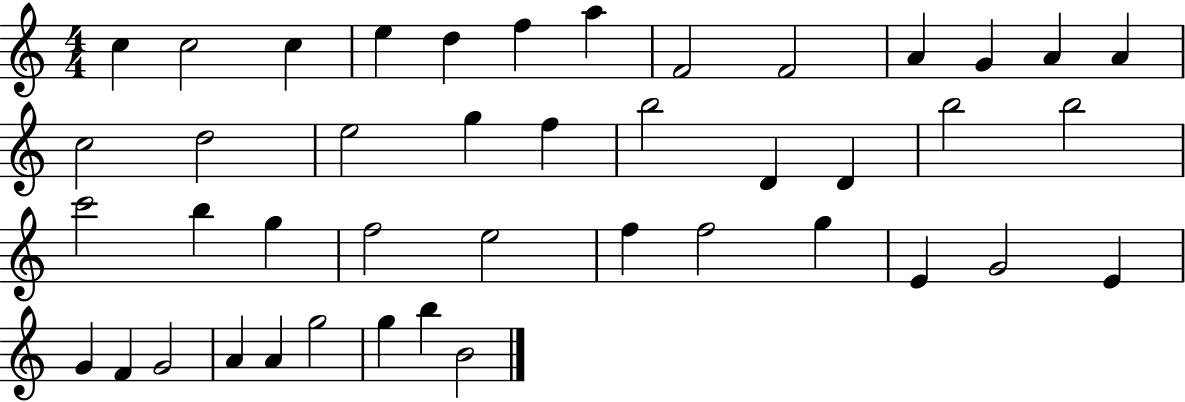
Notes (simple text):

C5/q C5/h C5/q E5/q D5/q F5/q A5/q F4/h F4/h A4/q G4/q A4/q A4/q C5/h D5/h E5/h G5/q F5/q B5/h D4/q D4/q B5/h B5/h C6/h B5/q G5/q F5/h E5/h F5/q F5/h G5/q E4/q G4/h E4/q G4/q F4/q G4/h A4/q A4/q G5/h G5/q B5/q B4/h